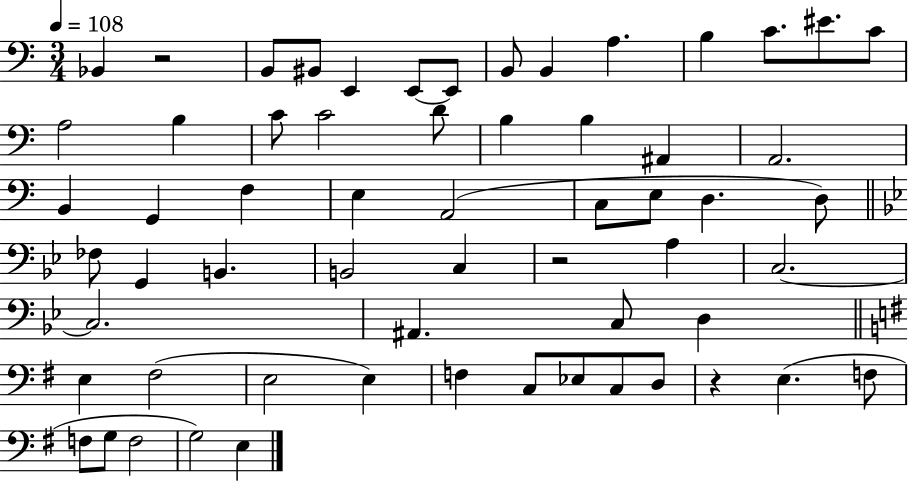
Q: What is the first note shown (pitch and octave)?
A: Bb2